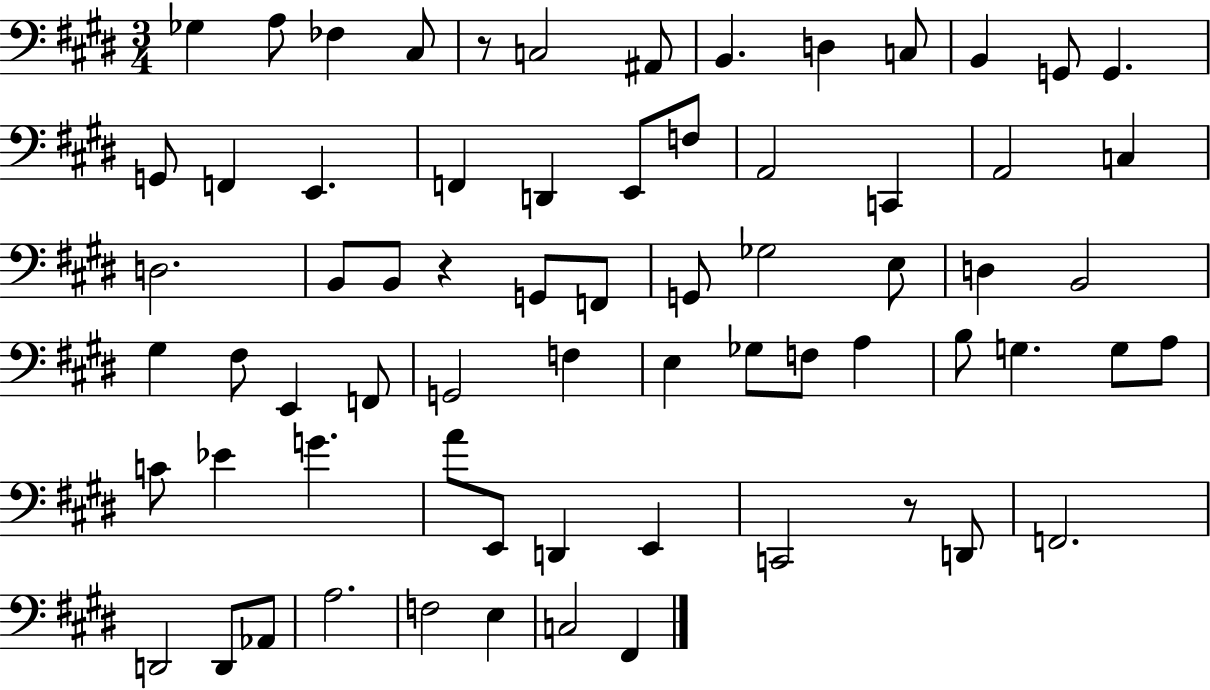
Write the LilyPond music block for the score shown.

{
  \clef bass
  \numericTimeSignature
  \time 3/4
  \key e \major
  ges4 a8 fes4 cis8 | r8 c2 ais,8 | b,4. d4 c8 | b,4 g,8 g,4. | \break g,8 f,4 e,4. | f,4 d,4 e,8 f8 | a,2 c,4 | a,2 c4 | \break d2. | b,8 b,8 r4 g,8 f,8 | g,8 ges2 e8 | d4 b,2 | \break gis4 fis8 e,4 f,8 | g,2 f4 | e4 ges8 f8 a4 | b8 g4. g8 a8 | \break c'8 ees'4 g'4. | a'8 e,8 d,4 e,4 | c,2 r8 d,8 | f,2. | \break d,2 d,8 aes,8 | a2. | f2 e4 | c2 fis,4 | \break \bar "|."
}